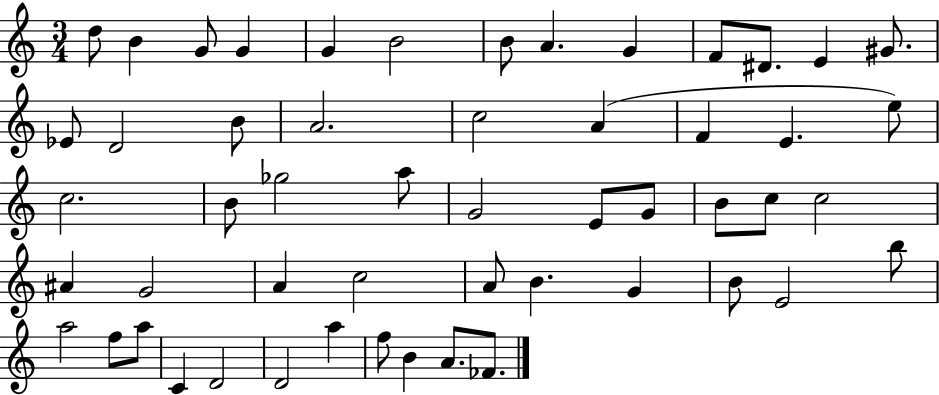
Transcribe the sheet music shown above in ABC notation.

X:1
T:
M:3/4
L:1/8
K:C
d B2 G G2 | G2 B4 | B A3 G2 | F ^D3/2 E2 ^G3/2 |
_E D4 B | A6 | c4 (A2 | F2 E3 e) |
c6 | B _g4 a | G4 E G | B c c4 |
^A2 G4 | A2 c4 | A B3 G2 | B E4 b |
a4 f a | C2 D4 | D4 a2 | f B2 A3/2 _F3/2 |]